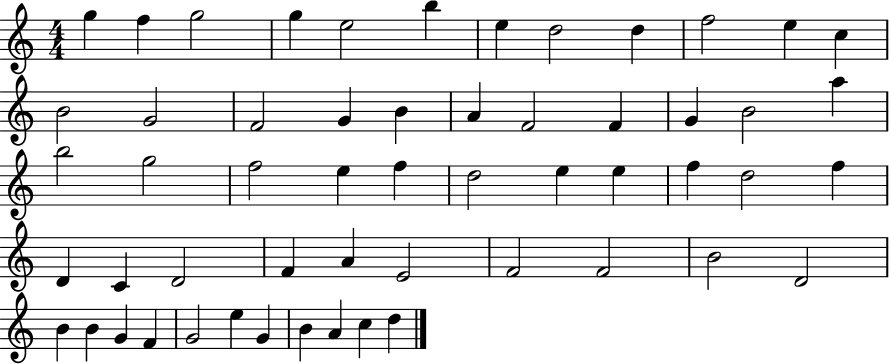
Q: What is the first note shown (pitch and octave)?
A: G5